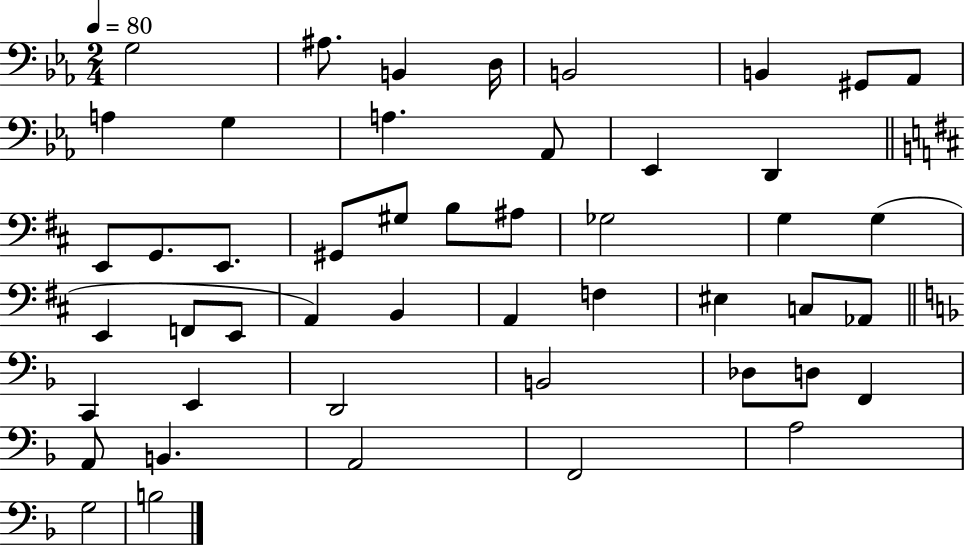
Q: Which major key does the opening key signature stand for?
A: Eb major